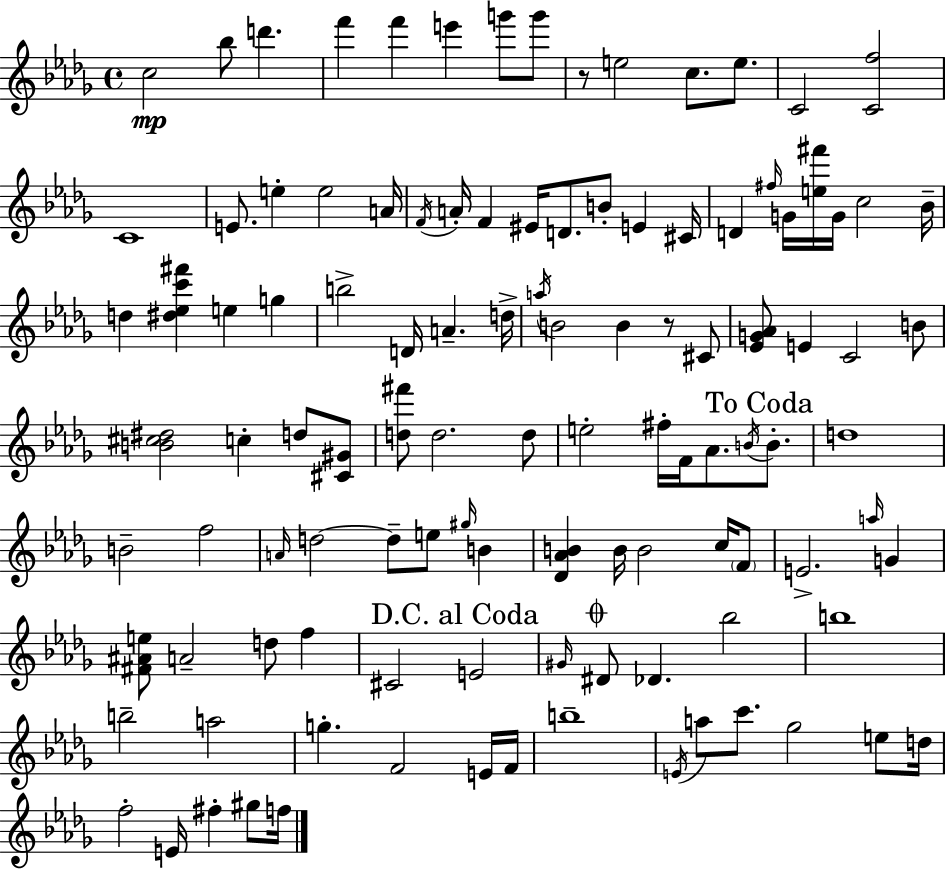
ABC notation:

X:1
T:
M:C
L:1/8
K:Bbm
!mp!c4 b =d'3 | f'2 f'2 =e'2 =g' =g' | z =e4 c3/2 =e3/2 | C4 [Cf]4 |
C8 | =E3/2 .=e2 =e4 =A/2 | {/F/2} .=A/2 F2 ^E/2 =D3/2 .=B =E2 ^C/2 | =D2 {^f/2} =G/2 [=e^f']/2 =G/2 c4 !tenuto!B/2 |
=d2 [^dec'^f']2 =e2 =g2 | !accent!=b4 =D/2 !tenuto!=A3 !accent!=d/2 | {/=a/2} =B4 =B2 z ^C | [E=GA] =E2 C4 =B |
[=B^c^d]4 .=c2 =d [^C^G] | [=d^f'] =d6 =d | .=e4 .^f/2 =F/2 A3/2 {/=B/2} .=B3/2 "^To Coda"| =d8 |
!tenuto!=B4 f4 | {=A/2} =d4- !tenuto!=d =e {^g/2} =B2 | [DA=B]2 =B/2 =B4 c/2 F | !accent!=E6 {=a/2} =G2 |
[^F^A=e] !tenuto!=A4 =d =f2 | ^C4 =E4 "^D.C. al Coda"| {^G/2} !coda!^D _D3 b4 | =b8 |
!tenuto!=b4 =a4 | .=g3 F4 =E/2 F/2 | !tenuto!=b8 | {/=E/2} =a c'3/2 g4 =e =d/2 |
.f4 =E/2 .^f2 ^g =f/2 |]